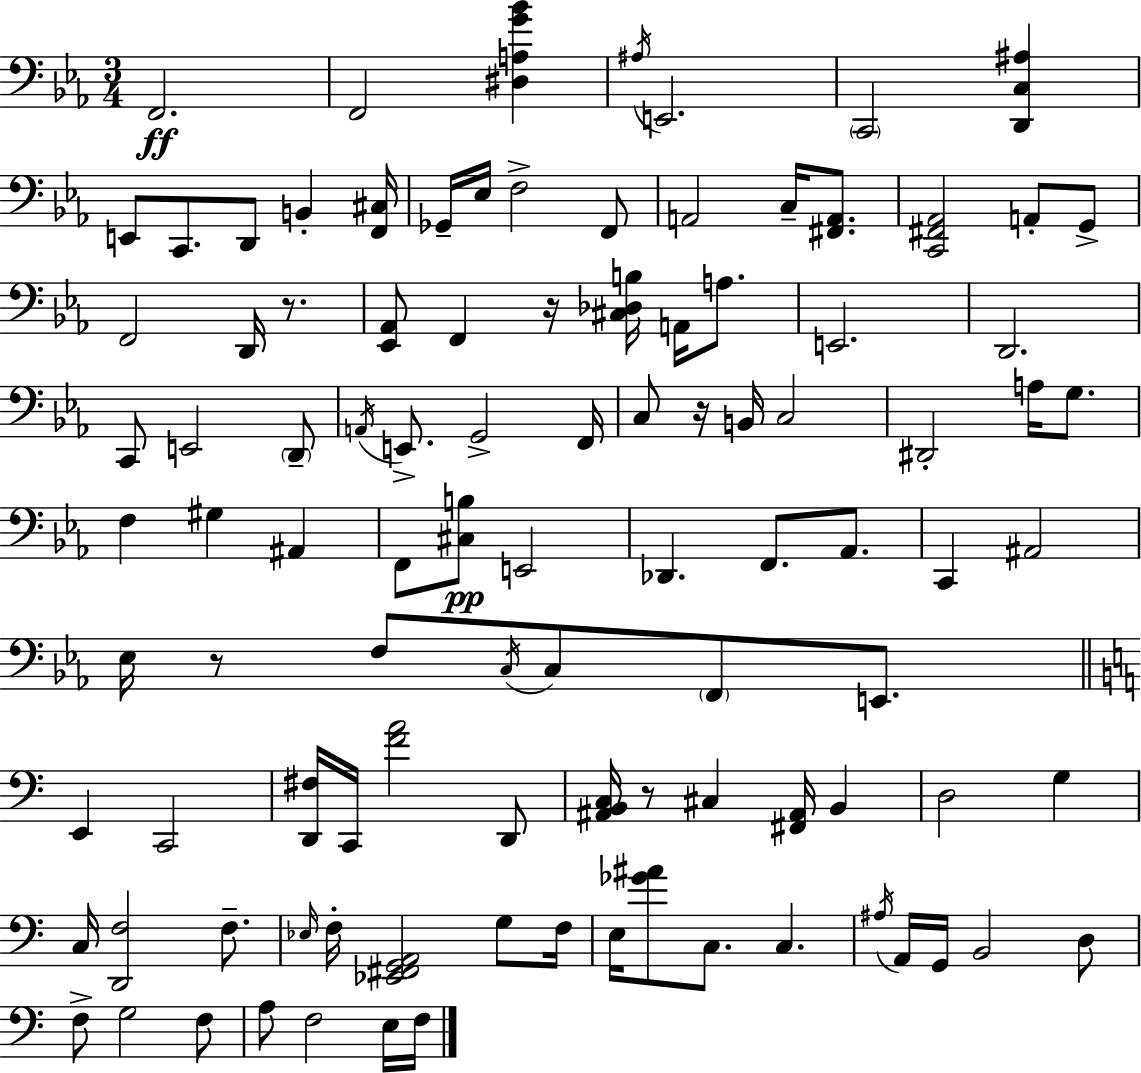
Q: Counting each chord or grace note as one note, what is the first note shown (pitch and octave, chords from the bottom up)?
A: F2